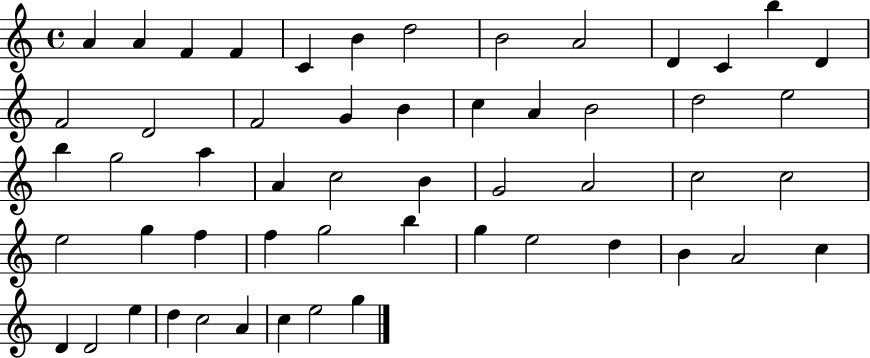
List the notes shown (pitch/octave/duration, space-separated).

A4/q A4/q F4/q F4/q C4/q B4/q D5/h B4/h A4/h D4/q C4/q B5/q D4/q F4/h D4/h F4/h G4/q B4/q C5/q A4/q B4/h D5/h E5/h B5/q G5/h A5/q A4/q C5/h B4/q G4/h A4/h C5/h C5/h E5/h G5/q F5/q F5/q G5/h B5/q G5/q E5/h D5/q B4/q A4/h C5/q D4/q D4/h E5/q D5/q C5/h A4/q C5/q E5/h G5/q